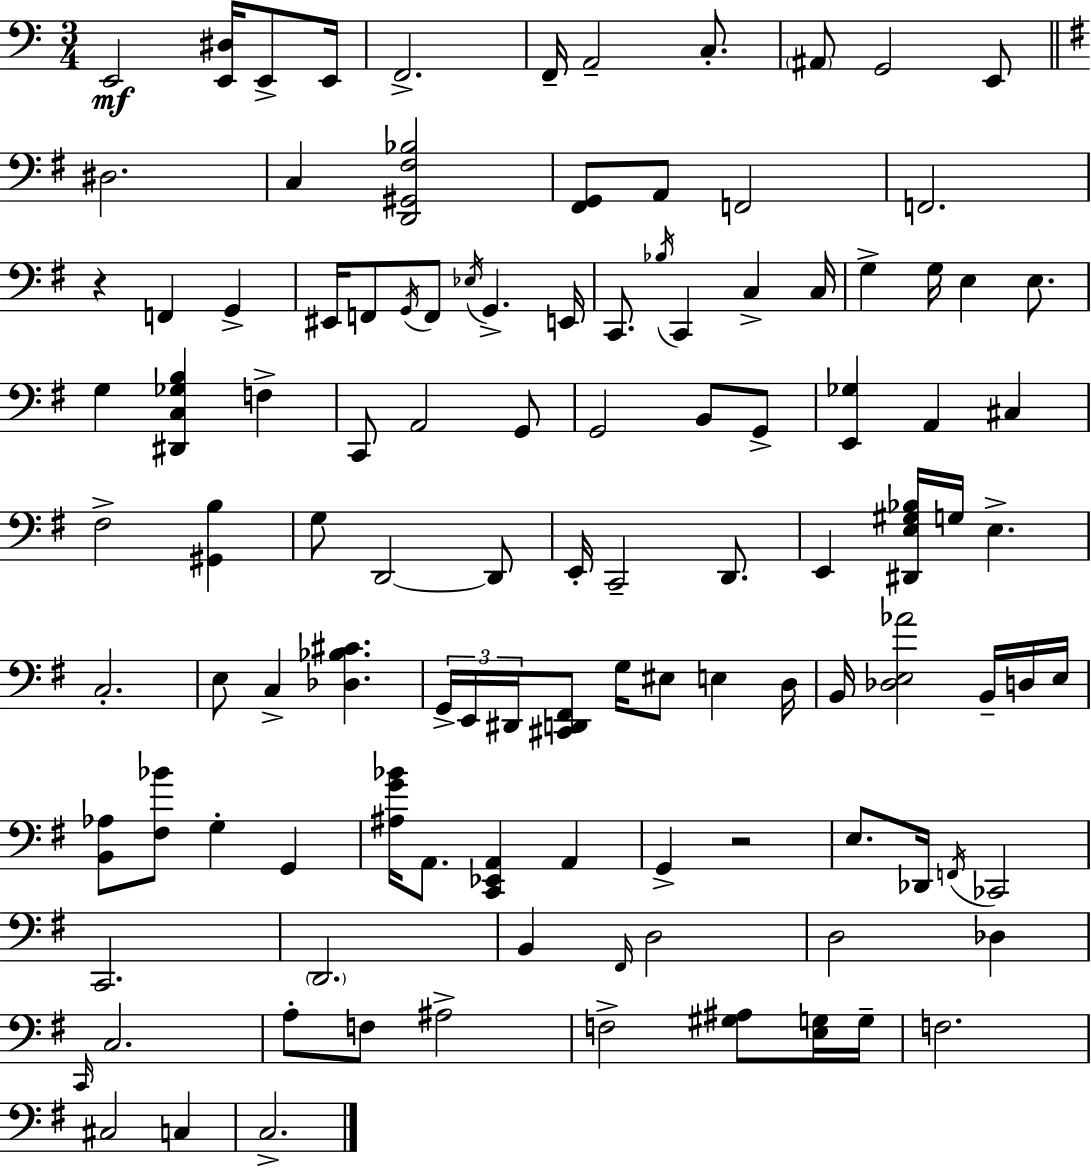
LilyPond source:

{
  \clef bass
  \numericTimeSignature
  \time 3/4
  \key c \major
  e,2\mf <e, dis>16 e,8-> e,16 | f,2.-> | f,16-- a,2-- c8.-. | \parenthesize ais,8 g,2 e,8 | \break \bar "||" \break \key g \major dis2. | c4 <d, gis, fis bes>2 | <fis, g,>8 a,8 f,2 | f,2. | \break r4 f,4 g,4-> | eis,16 f,8 \acciaccatura { g,16 } f,8 \acciaccatura { ees16 } g,4.-> e,16 | c,8. \acciaccatura { bes16 } c,4 c4-> c16 | g4-> g16 e4 e8. | \break g4 <dis, c ges b>4 f4-> | c,8 a,2 g,8 | g,2 b,8 g,8-> | <e, ges>4 a,4 cis4 | \break fis2-> <gis, b>4 | g8 d,2~ d,8 | e,16-. c,2-- d,8. | e,4 <dis, e gis bes>16 g16 e4.-> | \break c2.-. | e8 c4-> <des bes cis'>4. | \tuplet 3/2 { g,16-> e,16 dis,16 } <cis, d, fis,>8 g16 eis8 e4 d16 | b,16 <des e aes'>2 b,16-- d16 e16 | \break <b, aes>8 <fis bes'>8 g4-. g,4 | <ais g' bes'>16 a,8. <c, ees, a,>4 a,4 | g,4-> r2 | e8. des,16 \acciaccatura { f,16 } ces,2 | \break c,2. | \parenthesize d,2. | b,4 \grace { fis,16 } d2 | d2 des4 | \break \grace { c,16 } c2. | a8-. f8 ais2-> | f2-> <gis ais>8 <e g>16 g16-- | f2. | \break cis2 c4 | c2.-> | \bar "|."
}